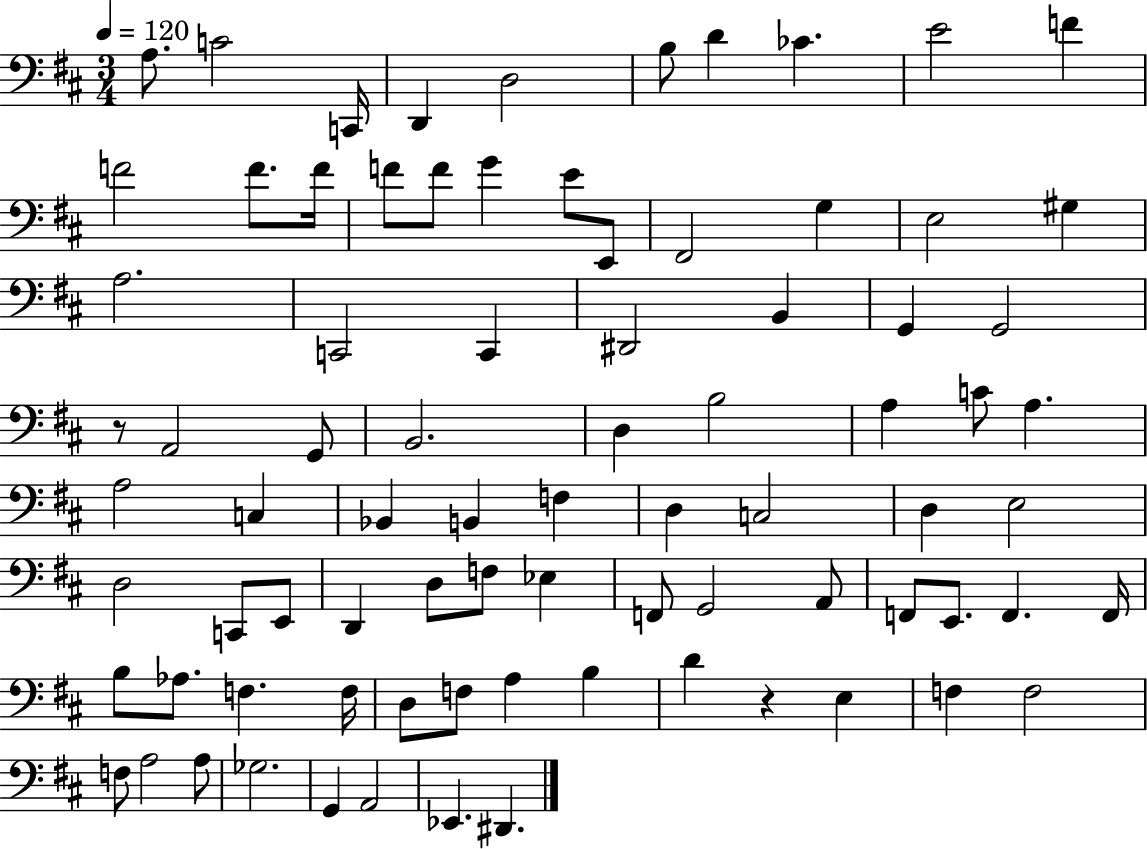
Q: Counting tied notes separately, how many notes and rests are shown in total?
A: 82